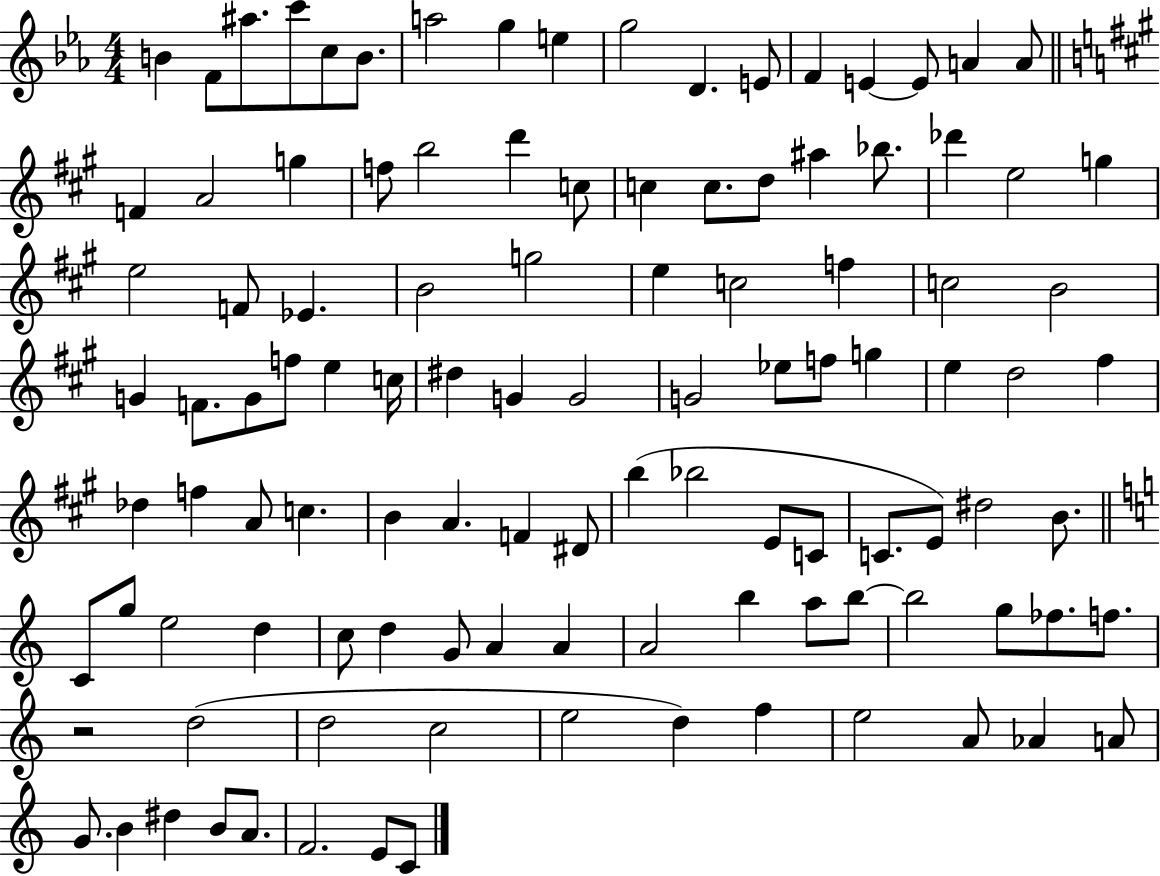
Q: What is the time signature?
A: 4/4